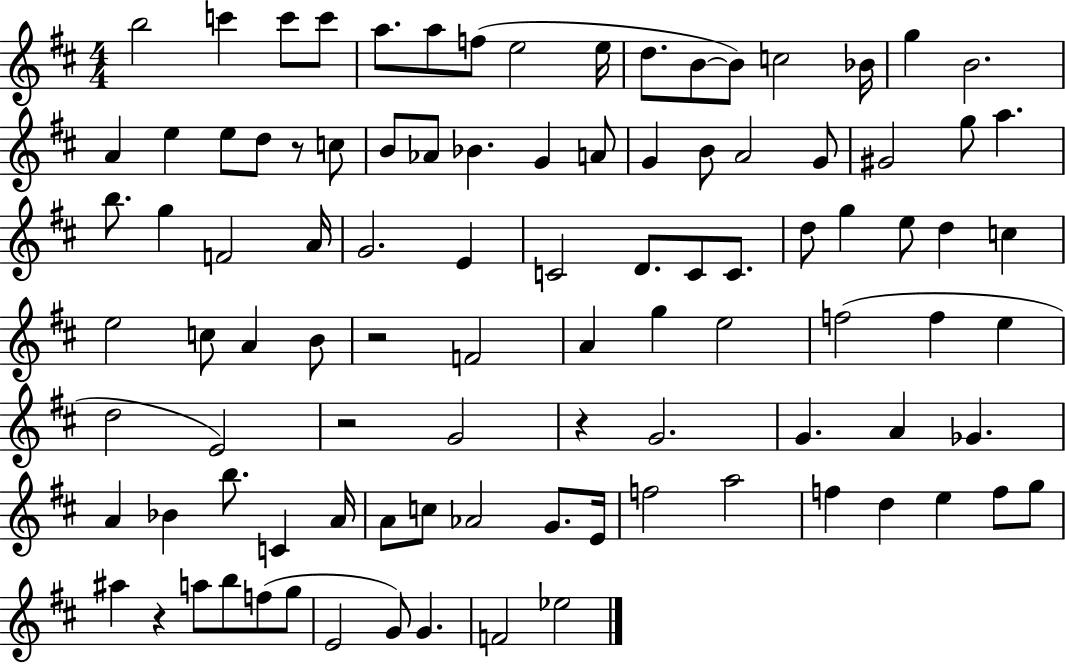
{
  \clef treble
  \numericTimeSignature
  \time 4/4
  \key d \major
  b''2 c'''4 c'''8 c'''8 | a''8. a''8 f''8( e''2 e''16 | d''8. b'8~ b'8) c''2 bes'16 | g''4 b'2. | \break a'4 e''4 e''8 d''8 r8 c''8 | b'8 aes'8 bes'4. g'4 a'8 | g'4 b'8 a'2 g'8 | gis'2 g''8 a''4. | \break b''8. g''4 f'2 a'16 | g'2. e'4 | c'2 d'8. c'8 c'8. | d''8 g''4 e''8 d''4 c''4 | \break e''2 c''8 a'4 b'8 | r2 f'2 | a'4 g''4 e''2 | f''2( f''4 e''4 | \break d''2 e'2) | r2 g'2 | r4 g'2. | g'4. a'4 ges'4. | \break a'4 bes'4 b''8. c'4 a'16 | a'8 c''8 aes'2 g'8. e'16 | f''2 a''2 | f''4 d''4 e''4 f''8 g''8 | \break ais''4 r4 a''8 b''8 f''8( g''8 | e'2 g'8) g'4. | f'2 ees''2 | \bar "|."
}